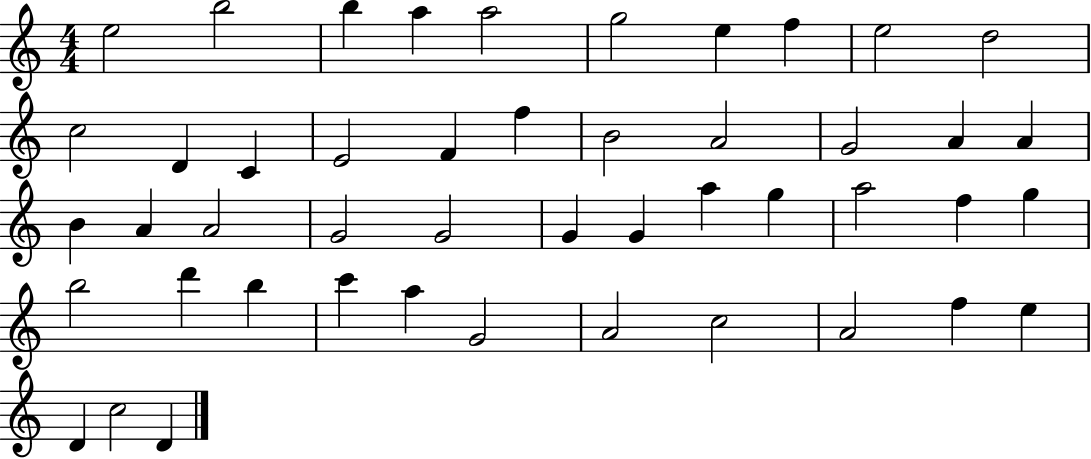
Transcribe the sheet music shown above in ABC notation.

X:1
T:
M:4/4
L:1/8
K:C
e4 b4 | b2 a2 a4 | g4 e2 f2 | e4 d4 |
c4 D2 C2 | E4 F2 f2 | B4 A4 | G4 A2 A2 |
B2 A2 A4 | G4 G4 | G2 G2 a2 g2 | a4 f2 g2 |
b4 d'2 b2 | c'2 a2 G4 | A4 c4 | A4 f2 e2 |
D2 c4 D2 |]